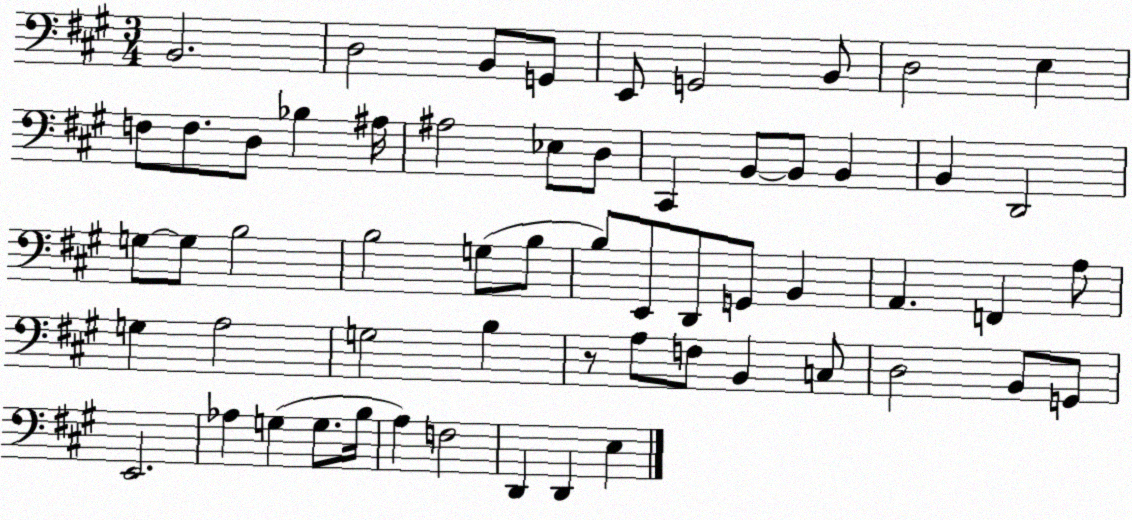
X:1
T:
M:3/4
L:1/8
K:A clef=bass
B,,6 | D,4 B,, =G,, | E,, =G,,4 B,, | D,4 E,2 |
=F, =F,3/2 D, _B,2 ^A,/2 | ^A,4 _E, D, | C,,2 B,,- B,, B,,2 | B,,2 D,,4 |
=G,- =G, B,4 | B,4 (=G, B, | B,) E,, D,, =G,, B,,2 | A,,3 =F,,2 A, |
=G,2 A,4 | =G,4 B,2 | z A, =F, B,,2 =C, | D,4 B,, =G,, |
E,,6 | _A,2 (=G,2 =G,3/2 B,/2 | A,2) =F,4 | D,,2 D,,2 E,2 |]